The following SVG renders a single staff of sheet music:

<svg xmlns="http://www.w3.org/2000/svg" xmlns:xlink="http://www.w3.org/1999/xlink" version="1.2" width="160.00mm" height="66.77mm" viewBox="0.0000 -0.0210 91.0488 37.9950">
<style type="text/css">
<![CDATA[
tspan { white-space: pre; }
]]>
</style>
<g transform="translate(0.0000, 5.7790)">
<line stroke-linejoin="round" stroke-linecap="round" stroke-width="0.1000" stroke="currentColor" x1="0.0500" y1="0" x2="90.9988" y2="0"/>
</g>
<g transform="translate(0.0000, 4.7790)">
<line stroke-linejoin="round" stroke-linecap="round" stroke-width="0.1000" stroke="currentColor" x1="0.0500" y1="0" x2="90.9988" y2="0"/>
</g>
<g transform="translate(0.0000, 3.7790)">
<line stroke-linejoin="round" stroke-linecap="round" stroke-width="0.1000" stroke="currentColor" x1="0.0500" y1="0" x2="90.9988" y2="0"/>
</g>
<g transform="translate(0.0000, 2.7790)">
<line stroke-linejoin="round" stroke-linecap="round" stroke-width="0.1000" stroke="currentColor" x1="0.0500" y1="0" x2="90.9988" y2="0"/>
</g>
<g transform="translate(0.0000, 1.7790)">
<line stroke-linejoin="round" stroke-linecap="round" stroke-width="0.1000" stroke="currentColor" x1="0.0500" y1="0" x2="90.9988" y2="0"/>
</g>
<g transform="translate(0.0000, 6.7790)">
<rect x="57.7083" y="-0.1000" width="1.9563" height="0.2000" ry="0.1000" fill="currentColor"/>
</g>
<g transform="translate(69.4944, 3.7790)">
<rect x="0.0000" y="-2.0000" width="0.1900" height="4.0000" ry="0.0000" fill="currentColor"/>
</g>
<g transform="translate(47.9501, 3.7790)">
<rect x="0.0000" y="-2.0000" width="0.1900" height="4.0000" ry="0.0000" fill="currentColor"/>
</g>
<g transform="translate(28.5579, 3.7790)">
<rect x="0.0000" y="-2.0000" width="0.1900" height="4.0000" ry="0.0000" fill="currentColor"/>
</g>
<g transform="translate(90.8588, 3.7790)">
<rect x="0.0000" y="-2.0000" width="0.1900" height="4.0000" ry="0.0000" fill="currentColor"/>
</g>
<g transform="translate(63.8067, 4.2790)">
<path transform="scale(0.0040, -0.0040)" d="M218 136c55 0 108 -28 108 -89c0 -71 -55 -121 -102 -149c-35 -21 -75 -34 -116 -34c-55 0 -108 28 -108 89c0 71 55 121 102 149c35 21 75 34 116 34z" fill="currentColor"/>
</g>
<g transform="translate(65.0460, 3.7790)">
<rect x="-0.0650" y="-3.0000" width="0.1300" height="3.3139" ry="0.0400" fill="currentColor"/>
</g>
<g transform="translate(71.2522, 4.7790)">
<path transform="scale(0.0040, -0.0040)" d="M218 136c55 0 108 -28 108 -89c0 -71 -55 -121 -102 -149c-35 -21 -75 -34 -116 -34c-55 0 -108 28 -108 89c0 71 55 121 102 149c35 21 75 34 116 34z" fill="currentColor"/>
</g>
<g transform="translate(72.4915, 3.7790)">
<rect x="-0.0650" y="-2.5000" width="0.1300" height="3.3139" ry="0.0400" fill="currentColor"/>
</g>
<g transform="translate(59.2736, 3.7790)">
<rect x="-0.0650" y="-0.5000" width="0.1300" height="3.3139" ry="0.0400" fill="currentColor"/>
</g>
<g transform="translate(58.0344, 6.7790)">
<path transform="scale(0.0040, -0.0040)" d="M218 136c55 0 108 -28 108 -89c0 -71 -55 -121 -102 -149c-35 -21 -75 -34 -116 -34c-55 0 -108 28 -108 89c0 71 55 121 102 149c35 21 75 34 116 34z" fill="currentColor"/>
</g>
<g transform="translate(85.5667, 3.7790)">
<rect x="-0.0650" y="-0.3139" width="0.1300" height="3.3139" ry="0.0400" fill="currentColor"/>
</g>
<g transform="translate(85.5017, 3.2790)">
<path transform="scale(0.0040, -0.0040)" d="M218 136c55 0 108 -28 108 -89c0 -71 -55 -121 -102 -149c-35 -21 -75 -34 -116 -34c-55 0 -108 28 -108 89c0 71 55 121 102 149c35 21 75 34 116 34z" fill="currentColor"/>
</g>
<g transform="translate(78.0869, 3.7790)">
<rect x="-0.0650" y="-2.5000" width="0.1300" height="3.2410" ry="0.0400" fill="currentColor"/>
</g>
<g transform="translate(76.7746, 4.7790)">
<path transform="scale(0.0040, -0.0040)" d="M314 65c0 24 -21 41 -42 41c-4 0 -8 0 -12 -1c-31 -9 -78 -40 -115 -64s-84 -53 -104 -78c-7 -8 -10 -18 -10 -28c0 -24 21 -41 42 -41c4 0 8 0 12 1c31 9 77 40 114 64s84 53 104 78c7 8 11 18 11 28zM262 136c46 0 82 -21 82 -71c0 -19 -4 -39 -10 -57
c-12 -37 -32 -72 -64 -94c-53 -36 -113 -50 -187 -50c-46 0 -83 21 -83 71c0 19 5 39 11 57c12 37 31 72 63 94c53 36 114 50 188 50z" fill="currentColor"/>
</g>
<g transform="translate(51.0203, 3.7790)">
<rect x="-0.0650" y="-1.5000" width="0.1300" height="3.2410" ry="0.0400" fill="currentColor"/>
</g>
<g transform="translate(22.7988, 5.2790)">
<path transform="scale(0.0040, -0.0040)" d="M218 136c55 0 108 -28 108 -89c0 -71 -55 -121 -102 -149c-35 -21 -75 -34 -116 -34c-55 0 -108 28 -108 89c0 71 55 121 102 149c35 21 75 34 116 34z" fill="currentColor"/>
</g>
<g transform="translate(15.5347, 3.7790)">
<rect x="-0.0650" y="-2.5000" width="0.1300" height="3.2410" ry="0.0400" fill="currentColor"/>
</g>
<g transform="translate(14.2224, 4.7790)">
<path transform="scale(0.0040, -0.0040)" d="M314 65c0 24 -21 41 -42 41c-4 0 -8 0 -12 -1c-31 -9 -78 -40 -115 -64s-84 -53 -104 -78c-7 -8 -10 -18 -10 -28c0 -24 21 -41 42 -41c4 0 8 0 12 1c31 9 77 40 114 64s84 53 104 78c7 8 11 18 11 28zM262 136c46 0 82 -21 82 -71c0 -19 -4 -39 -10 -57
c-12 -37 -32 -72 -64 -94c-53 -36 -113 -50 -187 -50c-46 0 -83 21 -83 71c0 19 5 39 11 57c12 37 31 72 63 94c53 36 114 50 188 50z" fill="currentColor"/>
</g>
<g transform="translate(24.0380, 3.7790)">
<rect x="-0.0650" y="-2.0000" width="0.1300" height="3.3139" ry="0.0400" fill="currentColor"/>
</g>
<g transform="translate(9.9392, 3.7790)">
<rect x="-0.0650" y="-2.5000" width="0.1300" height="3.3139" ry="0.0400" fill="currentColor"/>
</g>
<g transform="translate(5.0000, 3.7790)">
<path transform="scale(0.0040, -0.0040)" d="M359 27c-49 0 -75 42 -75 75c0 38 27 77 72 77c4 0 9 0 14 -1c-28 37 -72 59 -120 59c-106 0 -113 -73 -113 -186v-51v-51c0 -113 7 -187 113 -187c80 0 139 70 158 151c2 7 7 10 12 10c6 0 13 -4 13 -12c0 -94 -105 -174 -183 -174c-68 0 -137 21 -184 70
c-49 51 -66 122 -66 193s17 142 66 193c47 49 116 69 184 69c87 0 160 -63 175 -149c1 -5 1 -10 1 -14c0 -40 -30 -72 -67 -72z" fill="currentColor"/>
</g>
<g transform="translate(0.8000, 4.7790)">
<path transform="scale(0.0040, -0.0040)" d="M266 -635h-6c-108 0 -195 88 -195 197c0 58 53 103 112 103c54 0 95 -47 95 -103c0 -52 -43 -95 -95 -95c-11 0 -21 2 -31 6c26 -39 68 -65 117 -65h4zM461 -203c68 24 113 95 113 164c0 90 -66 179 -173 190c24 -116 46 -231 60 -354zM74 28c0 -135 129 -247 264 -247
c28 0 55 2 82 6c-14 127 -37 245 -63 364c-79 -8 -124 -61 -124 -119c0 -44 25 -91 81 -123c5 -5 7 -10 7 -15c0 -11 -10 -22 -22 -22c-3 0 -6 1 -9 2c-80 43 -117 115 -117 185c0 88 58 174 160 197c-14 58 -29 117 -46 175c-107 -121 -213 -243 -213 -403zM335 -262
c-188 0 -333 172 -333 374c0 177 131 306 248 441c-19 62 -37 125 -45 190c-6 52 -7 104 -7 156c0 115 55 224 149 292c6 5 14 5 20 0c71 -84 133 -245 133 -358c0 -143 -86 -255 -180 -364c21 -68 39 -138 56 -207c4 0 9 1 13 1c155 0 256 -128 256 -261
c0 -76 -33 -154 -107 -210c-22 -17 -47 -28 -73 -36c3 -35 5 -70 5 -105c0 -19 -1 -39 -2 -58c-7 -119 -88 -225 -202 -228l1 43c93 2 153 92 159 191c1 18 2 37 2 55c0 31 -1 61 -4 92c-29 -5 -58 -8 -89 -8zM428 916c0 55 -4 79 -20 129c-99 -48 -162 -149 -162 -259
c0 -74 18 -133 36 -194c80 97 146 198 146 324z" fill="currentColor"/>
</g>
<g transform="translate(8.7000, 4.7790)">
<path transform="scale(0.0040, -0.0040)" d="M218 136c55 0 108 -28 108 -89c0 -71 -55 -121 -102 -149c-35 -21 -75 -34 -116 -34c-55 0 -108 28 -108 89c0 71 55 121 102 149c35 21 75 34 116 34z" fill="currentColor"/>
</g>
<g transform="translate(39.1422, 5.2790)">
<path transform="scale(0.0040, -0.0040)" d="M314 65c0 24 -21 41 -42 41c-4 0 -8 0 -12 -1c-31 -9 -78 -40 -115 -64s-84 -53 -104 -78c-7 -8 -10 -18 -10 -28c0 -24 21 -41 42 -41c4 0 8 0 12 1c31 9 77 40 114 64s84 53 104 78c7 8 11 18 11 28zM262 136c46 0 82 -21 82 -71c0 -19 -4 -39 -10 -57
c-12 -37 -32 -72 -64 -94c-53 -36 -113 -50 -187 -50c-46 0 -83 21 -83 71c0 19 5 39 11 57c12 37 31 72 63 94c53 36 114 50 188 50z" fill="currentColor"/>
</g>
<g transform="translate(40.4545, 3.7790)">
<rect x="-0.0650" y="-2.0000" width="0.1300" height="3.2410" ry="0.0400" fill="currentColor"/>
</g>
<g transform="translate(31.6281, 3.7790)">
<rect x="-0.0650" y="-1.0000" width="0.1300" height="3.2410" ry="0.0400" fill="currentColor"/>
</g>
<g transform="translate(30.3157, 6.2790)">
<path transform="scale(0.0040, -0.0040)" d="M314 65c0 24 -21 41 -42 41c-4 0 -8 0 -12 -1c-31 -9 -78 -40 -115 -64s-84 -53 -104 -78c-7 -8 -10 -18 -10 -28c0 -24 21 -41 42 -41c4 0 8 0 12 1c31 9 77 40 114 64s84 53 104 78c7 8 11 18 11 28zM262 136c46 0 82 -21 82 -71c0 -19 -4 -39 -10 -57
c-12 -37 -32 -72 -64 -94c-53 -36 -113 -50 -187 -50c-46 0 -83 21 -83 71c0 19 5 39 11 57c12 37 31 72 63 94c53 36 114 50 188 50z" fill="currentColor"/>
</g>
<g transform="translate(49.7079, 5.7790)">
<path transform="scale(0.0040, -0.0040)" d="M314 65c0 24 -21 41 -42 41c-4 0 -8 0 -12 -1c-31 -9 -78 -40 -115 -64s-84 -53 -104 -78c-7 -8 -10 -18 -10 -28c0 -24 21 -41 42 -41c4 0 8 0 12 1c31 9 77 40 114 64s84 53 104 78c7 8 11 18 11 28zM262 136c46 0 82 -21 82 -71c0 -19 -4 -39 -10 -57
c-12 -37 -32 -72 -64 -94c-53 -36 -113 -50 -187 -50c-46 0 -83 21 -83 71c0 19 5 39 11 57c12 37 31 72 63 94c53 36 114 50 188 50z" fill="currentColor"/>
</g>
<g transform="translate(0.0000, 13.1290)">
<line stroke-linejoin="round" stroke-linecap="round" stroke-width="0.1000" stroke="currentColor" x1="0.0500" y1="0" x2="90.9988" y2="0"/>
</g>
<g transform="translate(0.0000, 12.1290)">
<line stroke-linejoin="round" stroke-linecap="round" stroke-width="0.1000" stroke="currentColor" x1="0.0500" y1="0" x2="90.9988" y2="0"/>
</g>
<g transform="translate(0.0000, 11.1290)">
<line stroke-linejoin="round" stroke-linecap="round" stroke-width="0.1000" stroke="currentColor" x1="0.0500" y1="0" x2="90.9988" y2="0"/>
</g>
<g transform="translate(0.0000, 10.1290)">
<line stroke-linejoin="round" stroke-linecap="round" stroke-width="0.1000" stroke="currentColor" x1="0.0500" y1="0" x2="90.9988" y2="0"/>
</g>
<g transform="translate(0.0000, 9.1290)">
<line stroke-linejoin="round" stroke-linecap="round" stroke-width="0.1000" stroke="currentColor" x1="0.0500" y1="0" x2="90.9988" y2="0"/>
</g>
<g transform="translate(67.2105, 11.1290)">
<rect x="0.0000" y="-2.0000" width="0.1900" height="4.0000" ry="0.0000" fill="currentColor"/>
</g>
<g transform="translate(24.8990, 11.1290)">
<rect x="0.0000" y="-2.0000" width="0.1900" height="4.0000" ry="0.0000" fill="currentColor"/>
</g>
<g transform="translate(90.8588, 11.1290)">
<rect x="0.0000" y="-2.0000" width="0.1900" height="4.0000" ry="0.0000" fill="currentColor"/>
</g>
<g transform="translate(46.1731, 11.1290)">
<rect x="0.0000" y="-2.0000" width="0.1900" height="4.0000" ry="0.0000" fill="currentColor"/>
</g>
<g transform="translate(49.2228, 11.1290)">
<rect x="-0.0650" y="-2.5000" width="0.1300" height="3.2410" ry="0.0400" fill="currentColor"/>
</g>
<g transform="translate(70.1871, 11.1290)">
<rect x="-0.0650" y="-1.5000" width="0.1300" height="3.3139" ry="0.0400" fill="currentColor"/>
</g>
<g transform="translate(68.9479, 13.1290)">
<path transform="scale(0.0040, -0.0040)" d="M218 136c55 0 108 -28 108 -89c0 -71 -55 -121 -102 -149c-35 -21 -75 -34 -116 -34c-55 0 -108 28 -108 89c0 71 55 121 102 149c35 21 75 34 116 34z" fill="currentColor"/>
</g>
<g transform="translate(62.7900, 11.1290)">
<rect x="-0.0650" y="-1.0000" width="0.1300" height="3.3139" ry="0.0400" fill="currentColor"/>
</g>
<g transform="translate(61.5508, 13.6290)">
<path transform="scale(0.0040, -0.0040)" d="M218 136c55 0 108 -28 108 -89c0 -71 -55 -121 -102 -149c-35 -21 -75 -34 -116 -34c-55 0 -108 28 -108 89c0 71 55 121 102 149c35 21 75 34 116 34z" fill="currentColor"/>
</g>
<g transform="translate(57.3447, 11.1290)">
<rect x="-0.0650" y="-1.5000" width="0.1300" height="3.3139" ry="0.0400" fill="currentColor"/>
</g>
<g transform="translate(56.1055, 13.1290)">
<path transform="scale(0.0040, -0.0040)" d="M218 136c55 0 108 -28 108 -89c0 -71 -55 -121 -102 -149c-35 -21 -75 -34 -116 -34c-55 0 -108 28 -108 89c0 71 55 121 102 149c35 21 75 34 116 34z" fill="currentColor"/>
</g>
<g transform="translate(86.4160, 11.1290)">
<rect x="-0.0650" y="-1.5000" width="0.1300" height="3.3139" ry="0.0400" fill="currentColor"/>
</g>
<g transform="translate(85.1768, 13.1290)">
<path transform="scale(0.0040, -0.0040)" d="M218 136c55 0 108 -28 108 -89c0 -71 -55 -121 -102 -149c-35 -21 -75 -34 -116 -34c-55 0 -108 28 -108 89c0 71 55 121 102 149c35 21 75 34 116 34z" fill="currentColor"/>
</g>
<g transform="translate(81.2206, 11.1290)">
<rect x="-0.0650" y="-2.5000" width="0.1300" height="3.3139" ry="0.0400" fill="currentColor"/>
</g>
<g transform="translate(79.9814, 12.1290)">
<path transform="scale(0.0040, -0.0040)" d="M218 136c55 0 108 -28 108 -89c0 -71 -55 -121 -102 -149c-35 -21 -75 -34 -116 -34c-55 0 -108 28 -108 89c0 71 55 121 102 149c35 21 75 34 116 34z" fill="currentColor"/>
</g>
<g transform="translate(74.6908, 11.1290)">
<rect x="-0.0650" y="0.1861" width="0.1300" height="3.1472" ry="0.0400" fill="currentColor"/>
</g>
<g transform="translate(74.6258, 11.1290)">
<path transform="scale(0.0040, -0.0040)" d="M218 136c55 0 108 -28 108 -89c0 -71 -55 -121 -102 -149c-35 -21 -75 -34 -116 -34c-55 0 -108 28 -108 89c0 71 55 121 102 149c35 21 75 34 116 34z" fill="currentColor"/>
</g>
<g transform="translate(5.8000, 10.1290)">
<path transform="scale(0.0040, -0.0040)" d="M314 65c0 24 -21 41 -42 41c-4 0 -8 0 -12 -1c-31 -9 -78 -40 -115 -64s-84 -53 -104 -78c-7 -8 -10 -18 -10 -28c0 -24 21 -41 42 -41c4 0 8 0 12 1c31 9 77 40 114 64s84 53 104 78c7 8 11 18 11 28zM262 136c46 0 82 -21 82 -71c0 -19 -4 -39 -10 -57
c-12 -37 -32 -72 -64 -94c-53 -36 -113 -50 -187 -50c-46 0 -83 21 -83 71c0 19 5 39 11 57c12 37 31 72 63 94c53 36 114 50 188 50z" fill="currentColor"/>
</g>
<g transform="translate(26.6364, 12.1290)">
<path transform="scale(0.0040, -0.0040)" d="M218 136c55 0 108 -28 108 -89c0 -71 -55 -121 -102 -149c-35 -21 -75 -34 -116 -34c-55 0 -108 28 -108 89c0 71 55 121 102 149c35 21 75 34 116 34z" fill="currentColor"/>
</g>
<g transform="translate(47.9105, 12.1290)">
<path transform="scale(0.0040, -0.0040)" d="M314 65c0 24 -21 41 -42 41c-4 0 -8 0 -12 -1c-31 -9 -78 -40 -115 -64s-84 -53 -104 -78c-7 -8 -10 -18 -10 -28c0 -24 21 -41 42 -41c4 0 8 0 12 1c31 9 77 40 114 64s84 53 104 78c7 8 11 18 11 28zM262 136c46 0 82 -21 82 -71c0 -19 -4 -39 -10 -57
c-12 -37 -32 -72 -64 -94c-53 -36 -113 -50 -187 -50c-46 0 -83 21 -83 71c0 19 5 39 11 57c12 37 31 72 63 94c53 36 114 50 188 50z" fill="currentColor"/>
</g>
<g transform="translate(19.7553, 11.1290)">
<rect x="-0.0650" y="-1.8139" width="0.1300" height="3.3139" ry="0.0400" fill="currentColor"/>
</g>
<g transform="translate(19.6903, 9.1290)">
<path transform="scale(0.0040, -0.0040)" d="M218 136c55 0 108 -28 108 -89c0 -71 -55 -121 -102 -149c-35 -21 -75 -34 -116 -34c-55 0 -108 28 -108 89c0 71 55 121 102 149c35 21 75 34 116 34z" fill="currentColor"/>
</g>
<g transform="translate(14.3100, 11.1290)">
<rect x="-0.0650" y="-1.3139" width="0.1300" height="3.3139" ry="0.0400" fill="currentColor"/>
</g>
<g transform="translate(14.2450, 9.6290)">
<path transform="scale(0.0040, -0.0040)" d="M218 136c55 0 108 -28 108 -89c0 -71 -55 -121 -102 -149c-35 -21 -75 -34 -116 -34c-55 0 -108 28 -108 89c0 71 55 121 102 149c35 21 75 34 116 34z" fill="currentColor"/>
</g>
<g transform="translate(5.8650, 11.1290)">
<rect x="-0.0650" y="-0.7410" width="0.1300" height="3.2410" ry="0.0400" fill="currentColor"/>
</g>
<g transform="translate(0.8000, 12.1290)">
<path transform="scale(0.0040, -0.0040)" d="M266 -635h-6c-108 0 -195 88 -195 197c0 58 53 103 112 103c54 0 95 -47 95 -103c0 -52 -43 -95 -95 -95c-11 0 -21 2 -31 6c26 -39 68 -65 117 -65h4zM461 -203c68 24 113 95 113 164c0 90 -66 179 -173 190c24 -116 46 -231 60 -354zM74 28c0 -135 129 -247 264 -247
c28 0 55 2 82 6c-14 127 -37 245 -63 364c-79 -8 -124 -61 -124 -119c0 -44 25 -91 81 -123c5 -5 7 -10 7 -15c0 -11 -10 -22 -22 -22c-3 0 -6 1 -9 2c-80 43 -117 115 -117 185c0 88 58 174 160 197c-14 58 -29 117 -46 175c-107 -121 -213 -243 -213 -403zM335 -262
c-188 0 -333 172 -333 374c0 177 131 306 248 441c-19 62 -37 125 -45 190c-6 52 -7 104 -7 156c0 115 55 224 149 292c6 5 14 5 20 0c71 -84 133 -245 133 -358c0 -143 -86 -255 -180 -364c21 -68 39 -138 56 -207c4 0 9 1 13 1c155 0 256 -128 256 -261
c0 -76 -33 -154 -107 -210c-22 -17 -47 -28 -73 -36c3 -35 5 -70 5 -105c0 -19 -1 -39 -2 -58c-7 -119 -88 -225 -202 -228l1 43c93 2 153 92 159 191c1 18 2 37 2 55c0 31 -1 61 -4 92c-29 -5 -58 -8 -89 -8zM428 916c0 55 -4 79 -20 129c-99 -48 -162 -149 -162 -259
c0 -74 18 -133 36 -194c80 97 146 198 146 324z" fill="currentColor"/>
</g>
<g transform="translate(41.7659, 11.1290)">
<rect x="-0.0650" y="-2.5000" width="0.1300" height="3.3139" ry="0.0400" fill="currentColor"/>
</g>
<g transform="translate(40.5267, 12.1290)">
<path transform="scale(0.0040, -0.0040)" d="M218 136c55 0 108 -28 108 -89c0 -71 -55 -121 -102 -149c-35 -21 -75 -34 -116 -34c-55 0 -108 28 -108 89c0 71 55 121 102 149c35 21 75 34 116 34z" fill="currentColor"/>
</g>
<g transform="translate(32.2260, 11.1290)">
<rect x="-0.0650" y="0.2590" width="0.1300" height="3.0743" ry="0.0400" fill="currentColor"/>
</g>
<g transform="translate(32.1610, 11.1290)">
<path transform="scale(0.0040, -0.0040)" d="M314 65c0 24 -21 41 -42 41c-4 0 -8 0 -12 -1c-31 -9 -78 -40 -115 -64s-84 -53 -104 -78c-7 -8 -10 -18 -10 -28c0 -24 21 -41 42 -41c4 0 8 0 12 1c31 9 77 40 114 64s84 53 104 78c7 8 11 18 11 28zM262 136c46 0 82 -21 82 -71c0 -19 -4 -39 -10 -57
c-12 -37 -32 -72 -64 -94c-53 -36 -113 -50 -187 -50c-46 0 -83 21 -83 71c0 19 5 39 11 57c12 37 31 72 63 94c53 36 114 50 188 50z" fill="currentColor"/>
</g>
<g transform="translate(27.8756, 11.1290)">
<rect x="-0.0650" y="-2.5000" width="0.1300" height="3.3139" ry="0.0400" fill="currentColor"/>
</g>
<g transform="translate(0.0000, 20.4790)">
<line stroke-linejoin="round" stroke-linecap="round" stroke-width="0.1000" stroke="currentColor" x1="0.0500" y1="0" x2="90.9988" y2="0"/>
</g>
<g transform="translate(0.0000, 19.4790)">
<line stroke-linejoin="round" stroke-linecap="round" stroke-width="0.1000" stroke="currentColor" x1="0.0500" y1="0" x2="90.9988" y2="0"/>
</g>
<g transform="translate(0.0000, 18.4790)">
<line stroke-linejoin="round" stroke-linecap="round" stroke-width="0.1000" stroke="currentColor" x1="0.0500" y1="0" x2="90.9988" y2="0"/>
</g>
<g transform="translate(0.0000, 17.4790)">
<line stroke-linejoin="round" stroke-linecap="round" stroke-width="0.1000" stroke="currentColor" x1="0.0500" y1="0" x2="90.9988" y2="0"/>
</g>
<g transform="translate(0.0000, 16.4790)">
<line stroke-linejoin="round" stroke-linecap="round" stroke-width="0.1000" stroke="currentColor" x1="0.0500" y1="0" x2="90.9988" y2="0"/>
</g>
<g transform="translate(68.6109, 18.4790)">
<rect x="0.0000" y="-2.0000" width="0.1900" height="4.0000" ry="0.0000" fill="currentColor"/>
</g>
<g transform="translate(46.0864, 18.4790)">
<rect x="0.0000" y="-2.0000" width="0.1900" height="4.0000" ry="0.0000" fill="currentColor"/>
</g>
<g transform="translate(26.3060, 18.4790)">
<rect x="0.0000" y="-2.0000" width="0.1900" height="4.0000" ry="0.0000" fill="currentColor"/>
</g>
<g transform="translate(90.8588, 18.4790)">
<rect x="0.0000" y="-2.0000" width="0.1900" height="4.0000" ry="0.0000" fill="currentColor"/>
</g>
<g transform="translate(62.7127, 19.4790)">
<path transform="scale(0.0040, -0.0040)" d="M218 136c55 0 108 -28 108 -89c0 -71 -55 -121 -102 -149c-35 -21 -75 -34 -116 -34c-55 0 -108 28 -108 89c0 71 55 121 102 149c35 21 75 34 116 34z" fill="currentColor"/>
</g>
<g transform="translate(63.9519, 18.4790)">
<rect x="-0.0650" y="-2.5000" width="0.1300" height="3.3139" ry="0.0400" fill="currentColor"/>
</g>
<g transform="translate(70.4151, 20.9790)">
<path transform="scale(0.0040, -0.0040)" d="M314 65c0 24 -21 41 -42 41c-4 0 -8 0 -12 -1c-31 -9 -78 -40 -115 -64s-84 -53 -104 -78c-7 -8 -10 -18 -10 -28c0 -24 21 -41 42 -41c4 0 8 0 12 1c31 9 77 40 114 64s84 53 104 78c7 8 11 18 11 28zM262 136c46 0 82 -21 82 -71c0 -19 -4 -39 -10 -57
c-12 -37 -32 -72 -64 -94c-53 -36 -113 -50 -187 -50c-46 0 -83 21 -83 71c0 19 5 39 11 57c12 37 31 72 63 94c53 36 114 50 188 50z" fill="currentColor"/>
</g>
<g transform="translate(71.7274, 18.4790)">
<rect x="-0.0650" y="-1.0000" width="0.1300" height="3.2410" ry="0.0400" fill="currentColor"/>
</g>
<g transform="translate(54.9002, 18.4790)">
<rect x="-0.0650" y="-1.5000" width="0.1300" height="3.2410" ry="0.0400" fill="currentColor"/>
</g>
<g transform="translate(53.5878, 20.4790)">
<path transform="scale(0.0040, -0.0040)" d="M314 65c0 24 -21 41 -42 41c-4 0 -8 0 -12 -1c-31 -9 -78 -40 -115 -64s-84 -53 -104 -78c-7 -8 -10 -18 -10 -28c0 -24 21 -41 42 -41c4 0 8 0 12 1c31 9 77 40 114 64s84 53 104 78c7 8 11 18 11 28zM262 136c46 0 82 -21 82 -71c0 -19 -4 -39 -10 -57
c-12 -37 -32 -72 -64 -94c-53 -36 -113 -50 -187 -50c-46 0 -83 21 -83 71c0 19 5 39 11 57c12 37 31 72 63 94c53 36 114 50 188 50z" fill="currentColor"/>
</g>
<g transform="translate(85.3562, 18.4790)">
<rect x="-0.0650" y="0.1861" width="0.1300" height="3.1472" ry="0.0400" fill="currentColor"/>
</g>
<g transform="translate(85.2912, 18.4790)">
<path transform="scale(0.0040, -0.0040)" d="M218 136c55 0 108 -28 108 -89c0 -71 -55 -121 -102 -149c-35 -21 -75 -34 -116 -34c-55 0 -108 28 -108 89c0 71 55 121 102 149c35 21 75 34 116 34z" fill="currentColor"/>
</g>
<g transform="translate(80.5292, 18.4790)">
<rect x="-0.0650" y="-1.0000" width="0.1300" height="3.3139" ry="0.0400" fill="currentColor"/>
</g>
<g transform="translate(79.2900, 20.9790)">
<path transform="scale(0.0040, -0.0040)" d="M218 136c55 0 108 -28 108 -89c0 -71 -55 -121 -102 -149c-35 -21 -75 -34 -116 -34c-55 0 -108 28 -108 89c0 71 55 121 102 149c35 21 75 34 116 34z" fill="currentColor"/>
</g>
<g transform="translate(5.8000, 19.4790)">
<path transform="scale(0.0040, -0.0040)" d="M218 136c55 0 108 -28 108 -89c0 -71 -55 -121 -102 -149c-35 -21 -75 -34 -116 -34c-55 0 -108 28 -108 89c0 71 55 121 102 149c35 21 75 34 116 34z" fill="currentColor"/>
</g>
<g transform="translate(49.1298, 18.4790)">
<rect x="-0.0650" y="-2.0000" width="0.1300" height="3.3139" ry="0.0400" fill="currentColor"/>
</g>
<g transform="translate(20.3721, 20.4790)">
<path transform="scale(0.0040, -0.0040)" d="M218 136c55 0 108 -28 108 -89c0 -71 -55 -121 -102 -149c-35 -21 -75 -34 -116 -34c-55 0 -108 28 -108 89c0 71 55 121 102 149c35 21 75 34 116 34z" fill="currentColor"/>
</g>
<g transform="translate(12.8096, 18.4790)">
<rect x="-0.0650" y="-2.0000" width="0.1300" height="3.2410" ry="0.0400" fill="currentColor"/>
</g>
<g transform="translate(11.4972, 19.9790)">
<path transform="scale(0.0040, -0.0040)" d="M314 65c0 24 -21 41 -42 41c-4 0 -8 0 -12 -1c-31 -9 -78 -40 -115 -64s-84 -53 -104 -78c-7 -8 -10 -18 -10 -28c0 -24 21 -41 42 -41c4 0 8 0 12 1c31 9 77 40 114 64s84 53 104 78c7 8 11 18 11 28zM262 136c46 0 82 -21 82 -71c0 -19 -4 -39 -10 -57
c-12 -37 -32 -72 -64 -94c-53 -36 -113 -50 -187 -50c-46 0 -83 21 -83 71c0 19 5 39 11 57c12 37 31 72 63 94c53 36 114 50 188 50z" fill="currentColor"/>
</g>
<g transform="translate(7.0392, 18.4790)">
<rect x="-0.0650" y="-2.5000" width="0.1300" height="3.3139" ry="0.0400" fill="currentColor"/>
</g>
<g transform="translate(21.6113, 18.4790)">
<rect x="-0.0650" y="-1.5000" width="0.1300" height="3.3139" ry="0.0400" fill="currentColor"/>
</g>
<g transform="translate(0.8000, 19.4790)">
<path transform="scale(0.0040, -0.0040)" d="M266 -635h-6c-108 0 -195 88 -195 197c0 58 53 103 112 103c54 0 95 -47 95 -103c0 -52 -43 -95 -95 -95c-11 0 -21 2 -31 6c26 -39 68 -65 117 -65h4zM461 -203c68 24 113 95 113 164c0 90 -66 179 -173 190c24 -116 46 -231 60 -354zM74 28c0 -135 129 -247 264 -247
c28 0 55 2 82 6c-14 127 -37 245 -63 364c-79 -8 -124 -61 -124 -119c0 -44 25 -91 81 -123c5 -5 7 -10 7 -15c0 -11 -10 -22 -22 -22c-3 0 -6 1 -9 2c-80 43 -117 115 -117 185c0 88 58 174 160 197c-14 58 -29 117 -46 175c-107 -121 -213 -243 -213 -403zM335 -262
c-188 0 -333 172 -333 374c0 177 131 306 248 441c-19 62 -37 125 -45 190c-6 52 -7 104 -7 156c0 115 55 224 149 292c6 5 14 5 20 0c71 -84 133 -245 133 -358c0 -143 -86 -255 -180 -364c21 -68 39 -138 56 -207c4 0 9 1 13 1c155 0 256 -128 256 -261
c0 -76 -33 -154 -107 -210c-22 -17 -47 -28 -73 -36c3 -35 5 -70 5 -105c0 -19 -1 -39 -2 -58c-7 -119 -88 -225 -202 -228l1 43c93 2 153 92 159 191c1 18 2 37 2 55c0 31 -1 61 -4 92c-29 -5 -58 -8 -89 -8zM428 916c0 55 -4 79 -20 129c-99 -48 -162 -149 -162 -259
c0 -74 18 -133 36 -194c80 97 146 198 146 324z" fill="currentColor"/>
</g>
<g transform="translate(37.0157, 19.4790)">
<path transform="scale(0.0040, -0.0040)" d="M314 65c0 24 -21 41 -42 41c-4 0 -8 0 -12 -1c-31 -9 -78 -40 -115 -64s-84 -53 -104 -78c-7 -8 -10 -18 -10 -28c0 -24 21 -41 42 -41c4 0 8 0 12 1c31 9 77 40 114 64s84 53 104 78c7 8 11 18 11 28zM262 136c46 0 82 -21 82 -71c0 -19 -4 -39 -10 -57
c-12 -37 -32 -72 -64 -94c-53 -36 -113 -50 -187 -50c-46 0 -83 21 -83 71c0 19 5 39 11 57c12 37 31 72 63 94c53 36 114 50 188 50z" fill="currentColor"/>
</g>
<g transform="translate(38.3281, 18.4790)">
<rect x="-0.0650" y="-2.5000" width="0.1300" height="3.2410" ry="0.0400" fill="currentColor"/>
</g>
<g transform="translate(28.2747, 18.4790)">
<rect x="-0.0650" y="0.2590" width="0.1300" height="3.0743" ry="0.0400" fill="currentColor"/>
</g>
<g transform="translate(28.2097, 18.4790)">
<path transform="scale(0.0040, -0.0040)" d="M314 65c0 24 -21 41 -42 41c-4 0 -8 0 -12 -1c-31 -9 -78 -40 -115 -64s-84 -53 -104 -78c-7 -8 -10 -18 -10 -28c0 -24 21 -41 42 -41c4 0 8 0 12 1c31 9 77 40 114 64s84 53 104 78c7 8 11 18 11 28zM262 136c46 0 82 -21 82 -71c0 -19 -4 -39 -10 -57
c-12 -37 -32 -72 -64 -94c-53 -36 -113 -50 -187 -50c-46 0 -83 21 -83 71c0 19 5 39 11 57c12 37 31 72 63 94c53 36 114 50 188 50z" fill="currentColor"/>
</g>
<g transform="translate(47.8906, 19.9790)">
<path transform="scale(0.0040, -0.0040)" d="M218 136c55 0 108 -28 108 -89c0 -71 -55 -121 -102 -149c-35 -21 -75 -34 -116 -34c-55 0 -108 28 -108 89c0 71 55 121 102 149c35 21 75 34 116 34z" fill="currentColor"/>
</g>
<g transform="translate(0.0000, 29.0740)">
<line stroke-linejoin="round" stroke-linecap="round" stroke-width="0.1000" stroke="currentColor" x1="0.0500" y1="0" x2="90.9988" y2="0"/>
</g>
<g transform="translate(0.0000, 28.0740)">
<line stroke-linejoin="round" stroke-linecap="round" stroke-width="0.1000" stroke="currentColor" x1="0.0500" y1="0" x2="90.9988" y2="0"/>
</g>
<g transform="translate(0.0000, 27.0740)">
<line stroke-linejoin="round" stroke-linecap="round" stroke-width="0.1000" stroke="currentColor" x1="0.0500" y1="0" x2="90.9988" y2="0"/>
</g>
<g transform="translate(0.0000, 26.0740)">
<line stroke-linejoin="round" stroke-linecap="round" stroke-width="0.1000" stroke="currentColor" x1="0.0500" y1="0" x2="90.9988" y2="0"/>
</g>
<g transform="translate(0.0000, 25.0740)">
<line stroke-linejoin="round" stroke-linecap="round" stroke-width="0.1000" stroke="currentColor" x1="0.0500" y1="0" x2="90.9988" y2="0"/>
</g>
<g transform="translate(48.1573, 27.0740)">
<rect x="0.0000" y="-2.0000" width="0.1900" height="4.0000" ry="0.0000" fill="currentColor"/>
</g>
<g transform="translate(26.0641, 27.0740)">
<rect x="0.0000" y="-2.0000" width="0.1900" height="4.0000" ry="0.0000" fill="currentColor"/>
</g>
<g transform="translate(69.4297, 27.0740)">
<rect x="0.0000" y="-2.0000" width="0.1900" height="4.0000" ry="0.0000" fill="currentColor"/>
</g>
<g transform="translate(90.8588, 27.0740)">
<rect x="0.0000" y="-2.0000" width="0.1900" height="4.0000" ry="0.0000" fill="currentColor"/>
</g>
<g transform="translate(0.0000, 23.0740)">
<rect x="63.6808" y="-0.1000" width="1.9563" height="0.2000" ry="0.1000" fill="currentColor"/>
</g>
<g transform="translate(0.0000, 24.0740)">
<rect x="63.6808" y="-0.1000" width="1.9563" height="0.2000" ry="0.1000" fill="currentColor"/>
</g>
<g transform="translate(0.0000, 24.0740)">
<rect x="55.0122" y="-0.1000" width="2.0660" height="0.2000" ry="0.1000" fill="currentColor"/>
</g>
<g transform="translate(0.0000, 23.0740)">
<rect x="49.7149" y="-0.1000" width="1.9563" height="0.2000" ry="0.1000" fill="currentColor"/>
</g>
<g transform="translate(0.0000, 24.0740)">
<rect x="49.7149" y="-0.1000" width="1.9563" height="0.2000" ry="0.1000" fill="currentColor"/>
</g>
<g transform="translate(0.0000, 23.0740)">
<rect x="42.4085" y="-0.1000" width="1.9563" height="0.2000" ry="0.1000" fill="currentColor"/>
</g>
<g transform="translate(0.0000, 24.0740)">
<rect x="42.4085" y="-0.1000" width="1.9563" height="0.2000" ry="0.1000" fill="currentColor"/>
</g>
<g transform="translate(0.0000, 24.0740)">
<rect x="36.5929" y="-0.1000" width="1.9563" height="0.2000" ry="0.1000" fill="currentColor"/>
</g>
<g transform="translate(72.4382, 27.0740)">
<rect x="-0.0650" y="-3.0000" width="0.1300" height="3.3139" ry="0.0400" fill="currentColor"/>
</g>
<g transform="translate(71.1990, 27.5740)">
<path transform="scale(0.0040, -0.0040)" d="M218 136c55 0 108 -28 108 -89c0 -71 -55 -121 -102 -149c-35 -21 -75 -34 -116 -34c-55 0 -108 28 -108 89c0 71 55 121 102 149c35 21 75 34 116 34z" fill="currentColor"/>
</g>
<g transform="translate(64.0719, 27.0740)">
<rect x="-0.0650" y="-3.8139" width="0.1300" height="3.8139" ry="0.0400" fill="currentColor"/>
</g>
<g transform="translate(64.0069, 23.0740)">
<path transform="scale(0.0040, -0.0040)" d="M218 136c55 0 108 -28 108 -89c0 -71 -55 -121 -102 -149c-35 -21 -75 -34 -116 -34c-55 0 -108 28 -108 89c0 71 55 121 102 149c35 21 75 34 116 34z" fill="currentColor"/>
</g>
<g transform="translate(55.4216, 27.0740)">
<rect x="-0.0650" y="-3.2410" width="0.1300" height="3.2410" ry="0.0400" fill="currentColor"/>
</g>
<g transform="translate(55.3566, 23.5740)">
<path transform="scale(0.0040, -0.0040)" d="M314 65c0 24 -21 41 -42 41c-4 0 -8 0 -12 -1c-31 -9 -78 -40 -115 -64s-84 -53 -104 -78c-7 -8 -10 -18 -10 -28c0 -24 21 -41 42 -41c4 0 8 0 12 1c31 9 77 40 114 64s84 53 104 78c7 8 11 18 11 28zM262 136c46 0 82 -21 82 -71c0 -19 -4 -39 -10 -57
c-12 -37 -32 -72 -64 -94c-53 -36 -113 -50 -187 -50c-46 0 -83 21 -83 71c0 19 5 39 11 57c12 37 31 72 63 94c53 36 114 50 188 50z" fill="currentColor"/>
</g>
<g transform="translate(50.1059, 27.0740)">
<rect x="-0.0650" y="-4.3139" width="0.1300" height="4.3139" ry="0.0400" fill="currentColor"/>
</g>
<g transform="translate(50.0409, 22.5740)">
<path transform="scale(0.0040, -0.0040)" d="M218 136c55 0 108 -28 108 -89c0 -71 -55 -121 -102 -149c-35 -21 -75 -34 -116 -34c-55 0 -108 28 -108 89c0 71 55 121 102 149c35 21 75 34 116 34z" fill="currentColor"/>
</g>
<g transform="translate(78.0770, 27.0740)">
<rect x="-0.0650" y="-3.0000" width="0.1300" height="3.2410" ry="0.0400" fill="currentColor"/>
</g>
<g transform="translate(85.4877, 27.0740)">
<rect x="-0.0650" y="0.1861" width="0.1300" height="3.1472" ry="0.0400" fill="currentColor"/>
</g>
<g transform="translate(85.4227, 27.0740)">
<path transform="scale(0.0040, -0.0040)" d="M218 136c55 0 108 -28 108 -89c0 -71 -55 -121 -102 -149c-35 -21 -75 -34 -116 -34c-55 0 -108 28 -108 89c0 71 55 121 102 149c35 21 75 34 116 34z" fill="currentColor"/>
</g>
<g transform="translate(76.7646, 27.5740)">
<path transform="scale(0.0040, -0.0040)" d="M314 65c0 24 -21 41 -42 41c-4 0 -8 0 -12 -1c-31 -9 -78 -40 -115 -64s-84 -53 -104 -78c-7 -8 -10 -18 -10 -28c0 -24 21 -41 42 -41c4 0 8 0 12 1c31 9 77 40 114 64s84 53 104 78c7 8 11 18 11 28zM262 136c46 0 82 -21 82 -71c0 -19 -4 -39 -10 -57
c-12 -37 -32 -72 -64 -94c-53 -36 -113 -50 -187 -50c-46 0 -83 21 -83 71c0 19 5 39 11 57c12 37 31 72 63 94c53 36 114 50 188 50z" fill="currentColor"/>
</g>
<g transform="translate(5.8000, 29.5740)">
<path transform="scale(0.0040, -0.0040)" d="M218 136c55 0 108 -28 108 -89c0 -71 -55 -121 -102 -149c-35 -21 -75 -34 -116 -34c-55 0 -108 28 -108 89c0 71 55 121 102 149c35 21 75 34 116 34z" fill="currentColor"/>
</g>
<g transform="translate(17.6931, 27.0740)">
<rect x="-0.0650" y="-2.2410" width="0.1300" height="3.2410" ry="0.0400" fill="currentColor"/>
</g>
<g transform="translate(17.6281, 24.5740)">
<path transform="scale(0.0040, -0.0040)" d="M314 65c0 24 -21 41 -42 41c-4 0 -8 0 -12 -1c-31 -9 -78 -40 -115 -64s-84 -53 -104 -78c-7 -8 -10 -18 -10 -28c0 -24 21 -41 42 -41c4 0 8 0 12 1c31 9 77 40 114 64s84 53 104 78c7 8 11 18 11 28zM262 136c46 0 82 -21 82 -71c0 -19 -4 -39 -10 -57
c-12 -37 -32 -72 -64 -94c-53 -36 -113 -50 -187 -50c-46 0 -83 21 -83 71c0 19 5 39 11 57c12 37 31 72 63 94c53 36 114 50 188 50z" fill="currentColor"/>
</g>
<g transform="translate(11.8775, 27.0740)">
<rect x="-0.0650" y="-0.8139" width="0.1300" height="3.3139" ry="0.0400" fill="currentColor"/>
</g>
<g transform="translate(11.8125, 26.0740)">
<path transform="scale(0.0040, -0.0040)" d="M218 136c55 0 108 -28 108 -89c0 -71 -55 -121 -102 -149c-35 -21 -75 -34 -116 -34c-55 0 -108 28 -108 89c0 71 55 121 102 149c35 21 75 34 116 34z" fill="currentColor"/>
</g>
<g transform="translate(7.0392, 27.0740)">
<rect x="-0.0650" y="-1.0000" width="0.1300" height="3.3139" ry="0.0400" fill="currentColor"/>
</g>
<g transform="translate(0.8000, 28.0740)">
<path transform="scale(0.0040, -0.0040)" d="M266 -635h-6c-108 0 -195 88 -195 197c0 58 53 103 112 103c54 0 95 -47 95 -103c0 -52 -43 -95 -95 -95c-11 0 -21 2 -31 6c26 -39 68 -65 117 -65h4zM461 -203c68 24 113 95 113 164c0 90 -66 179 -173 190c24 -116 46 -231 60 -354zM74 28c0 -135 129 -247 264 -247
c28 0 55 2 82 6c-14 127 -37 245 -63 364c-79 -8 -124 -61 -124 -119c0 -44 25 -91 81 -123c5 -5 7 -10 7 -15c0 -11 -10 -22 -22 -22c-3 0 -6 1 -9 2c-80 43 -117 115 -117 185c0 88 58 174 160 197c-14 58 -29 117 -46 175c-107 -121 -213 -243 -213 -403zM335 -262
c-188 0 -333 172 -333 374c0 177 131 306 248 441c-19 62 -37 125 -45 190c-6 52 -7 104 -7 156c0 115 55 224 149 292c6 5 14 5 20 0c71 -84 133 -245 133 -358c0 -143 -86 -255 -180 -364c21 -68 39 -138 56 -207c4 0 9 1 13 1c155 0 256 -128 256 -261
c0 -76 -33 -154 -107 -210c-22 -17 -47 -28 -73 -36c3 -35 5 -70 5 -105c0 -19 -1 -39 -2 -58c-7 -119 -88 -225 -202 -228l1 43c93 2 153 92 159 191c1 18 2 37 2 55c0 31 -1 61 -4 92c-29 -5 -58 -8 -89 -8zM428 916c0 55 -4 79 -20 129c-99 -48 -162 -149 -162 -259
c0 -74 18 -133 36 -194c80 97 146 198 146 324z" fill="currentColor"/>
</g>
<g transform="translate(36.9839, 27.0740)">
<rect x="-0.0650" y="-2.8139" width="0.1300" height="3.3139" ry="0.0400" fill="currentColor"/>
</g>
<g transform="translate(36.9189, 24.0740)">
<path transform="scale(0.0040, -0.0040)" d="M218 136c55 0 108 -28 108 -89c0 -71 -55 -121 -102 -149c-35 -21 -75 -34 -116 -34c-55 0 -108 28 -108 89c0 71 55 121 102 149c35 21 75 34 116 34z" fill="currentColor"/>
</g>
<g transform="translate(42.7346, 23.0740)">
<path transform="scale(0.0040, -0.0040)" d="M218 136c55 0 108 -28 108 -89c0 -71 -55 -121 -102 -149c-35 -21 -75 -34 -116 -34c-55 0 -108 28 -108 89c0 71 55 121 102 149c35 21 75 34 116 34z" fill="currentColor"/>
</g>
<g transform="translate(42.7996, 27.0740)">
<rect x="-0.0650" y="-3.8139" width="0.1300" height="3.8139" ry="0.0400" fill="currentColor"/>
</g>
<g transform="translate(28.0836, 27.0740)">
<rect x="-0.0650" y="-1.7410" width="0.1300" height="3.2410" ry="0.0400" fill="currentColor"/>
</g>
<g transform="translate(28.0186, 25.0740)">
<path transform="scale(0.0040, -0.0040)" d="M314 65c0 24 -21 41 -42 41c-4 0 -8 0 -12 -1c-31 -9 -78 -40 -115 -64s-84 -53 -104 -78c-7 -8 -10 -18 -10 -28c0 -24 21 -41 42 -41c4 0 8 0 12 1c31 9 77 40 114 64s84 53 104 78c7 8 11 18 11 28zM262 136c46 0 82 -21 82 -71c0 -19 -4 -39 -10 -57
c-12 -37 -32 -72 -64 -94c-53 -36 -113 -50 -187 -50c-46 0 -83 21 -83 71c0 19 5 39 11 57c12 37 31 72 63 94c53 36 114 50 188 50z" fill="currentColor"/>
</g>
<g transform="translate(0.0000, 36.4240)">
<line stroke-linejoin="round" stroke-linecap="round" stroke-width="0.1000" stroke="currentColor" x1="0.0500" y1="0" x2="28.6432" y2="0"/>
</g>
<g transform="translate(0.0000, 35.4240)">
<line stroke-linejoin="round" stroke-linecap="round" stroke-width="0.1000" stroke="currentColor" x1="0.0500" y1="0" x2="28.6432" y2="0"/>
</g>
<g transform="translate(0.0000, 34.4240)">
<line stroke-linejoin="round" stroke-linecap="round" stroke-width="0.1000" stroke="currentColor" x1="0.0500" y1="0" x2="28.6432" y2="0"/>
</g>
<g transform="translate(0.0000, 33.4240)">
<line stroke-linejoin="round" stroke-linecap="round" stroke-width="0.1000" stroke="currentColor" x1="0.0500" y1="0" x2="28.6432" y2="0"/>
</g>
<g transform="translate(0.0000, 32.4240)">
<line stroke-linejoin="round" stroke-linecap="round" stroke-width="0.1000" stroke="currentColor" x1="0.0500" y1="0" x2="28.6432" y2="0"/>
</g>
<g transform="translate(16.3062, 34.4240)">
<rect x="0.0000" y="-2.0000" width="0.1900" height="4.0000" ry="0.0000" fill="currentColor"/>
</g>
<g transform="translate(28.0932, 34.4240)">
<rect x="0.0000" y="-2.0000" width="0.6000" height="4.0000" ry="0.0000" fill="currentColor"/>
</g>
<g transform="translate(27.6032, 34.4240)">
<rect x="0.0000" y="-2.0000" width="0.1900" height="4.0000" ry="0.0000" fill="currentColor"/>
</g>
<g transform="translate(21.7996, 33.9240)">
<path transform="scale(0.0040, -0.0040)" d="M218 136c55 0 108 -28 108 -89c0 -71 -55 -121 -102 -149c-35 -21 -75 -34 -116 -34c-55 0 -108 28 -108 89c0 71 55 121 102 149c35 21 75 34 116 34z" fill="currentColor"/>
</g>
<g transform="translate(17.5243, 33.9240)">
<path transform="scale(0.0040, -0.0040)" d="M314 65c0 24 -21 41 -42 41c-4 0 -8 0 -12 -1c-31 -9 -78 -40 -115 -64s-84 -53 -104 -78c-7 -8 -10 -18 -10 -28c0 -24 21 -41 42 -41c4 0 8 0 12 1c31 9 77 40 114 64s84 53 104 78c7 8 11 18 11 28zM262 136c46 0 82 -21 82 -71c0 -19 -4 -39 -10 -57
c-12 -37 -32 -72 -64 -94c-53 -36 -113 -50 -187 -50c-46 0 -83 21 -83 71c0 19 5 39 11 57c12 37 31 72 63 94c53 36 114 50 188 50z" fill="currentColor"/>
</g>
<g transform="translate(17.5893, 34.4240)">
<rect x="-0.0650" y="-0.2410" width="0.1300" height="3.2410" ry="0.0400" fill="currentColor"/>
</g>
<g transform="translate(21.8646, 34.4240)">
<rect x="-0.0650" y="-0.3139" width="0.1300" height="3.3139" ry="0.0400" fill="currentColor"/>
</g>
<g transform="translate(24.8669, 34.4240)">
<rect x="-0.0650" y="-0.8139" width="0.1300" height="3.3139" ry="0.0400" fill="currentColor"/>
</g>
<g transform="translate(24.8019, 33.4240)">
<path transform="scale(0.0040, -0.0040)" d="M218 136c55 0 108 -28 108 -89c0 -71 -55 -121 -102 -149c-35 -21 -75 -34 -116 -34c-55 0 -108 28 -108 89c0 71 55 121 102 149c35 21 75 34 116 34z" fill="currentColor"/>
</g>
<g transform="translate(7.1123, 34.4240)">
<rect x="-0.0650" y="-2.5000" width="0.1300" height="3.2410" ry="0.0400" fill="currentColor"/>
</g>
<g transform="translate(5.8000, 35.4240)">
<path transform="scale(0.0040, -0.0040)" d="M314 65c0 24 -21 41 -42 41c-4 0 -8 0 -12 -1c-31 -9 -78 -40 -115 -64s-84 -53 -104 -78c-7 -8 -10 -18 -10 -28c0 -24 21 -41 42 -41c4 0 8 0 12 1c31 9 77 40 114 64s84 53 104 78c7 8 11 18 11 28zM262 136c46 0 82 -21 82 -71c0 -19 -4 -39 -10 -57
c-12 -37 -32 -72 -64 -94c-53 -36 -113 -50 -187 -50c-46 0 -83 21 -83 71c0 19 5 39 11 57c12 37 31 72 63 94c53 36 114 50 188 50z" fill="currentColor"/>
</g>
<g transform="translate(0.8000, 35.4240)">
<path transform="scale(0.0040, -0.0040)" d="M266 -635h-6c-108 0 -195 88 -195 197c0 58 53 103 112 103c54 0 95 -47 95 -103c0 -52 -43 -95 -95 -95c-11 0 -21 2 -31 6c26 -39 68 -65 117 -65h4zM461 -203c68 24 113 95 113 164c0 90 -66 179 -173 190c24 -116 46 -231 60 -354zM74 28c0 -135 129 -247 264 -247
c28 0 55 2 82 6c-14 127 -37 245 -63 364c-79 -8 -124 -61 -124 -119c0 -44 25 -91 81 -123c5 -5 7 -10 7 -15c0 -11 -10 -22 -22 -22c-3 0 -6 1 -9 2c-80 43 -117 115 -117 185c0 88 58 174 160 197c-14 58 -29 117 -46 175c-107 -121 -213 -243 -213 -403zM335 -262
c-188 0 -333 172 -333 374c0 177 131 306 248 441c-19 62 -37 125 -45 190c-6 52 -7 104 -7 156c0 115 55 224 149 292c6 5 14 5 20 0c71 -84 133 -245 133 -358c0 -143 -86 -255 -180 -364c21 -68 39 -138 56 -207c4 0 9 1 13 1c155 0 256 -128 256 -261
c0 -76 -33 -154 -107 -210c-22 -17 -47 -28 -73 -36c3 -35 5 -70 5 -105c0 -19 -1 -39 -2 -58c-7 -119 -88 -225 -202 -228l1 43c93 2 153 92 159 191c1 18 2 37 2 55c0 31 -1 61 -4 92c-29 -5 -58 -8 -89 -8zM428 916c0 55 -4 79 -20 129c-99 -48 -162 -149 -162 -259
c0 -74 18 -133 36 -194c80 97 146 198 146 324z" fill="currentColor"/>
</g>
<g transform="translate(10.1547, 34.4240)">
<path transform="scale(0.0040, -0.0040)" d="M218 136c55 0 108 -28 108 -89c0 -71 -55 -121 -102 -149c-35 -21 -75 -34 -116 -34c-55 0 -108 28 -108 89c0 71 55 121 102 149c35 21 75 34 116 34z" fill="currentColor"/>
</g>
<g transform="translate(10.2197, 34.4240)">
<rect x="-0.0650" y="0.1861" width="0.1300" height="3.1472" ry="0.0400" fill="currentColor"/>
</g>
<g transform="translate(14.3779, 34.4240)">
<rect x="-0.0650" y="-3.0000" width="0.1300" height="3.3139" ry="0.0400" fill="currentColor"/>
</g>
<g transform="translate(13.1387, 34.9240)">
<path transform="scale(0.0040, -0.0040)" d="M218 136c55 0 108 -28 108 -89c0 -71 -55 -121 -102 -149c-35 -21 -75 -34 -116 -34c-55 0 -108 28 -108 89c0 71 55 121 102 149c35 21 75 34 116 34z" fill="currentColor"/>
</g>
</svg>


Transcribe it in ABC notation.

X:1
T:
M:C
L:1/8
K:C
G2 G4 F2 | D4 F4 | E4 C2 A2 | G2 G4 c2 |
d4 e2 f2 | G2 B4 G2 | G4 E2 D2 | E2 B2 G2 E2 |
G2 F4 E2 | B4 G4 | F2 E4 G2 | D4 D2 B2 |
D2 d2 g4 | f4 a2 c'2 | d'2 b4 c'2 | A2 A4 B2 |
G4 B2 A2 | c4 c2 d2 |]